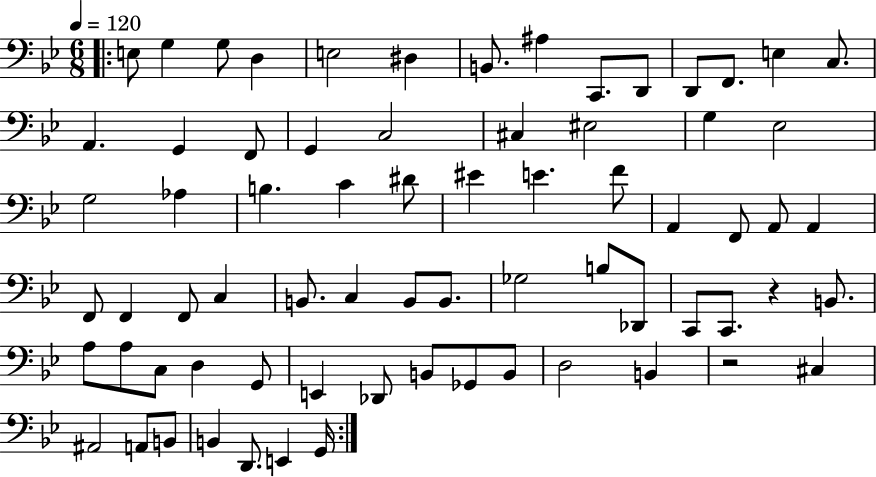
E3/e G3/q G3/e D3/q E3/h D#3/q B2/e. A#3/q C2/e. D2/e D2/e F2/e. E3/q C3/e. A2/q. G2/q F2/e G2/q C3/h C#3/q E#3/h G3/q Eb3/h G3/h Ab3/q B3/q. C4/q D#4/e E#4/q E4/q. F4/e A2/q F2/e A2/e A2/q F2/e F2/q F2/e C3/q B2/e. C3/q B2/e B2/e. Gb3/h B3/e Db2/e C2/e C2/e. R/q B2/e. A3/e A3/e C3/e D3/q G2/e E2/q Db2/e B2/e Gb2/e B2/e D3/h B2/q R/h C#3/q A#2/h A2/e B2/e B2/q D2/e. E2/q G2/s